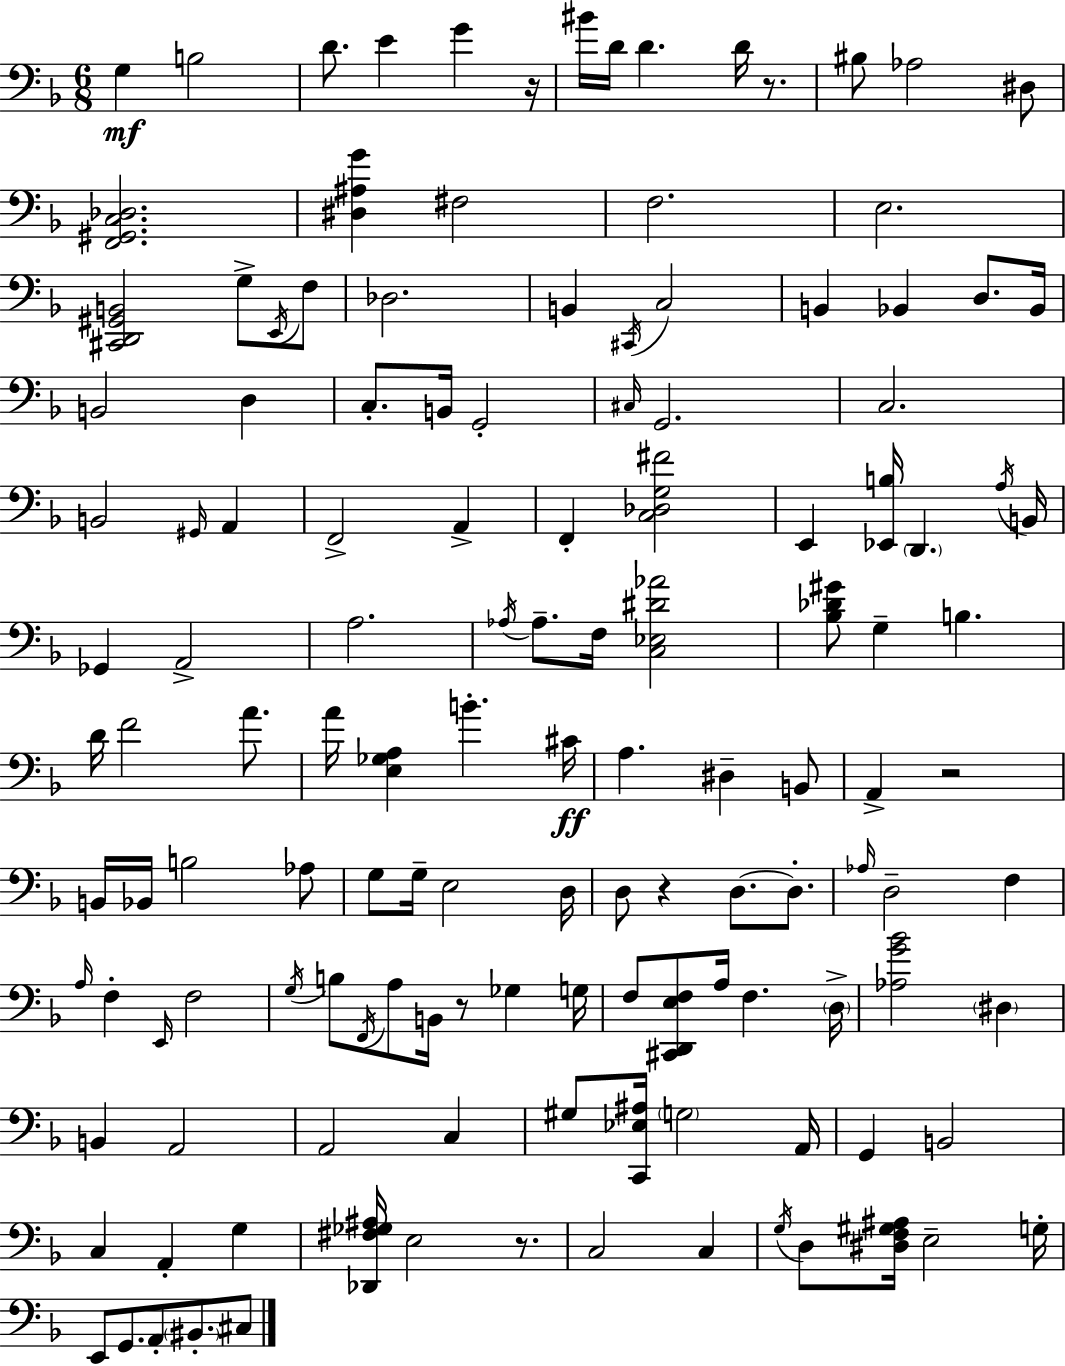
G3/q B3/h D4/e. E4/q G4/q R/s B#4/s D4/s D4/q. D4/s R/e. B#3/e Ab3/h D#3/e [F2,G#2,C3,Db3]/h. [D#3,A#3,G4]/q F#3/h F3/h. E3/h. [C#2,D2,G#2,B2]/h G3/e {E2/s} F3/e Db3/h. B2/q {C#2/s} C3/h B2/q Bb2/q D3/e. Bb2/s B2/h D3/q C3/e. B2/s G2/h {C#3/s} G2/h. C3/h. B2/h {G#2/s} A2/q F2/h A2/q F2/q [C3,Db3,G3,F#4]/h E2/q [Eb2,B3]/s D2/q. {A3/s} B2/s Gb2/q A2/h A3/h. {Ab3/s} Ab3/e. F3/s [C3,Eb3,D#4,Ab4]/h [Bb3,Db4,G#4]/e G3/q B3/q. D4/s F4/h A4/e. A4/s [E3,Gb3,A3]/q B4/q. C#4/s A3/q. D#3/q B2/e A2/q R/h B2/s Bb2/s B3/h Ab3/e G3/e G3/s E3/h D3/s D3/e R/q D3/e. D3/e. {Ab3/s} D3/h F3/q {A3/s} F3/q {E2/s} F3/h {G3/s} B3/e {F2/s} A3/e B2/s R/e Gb3/q G3/s F3/e [C#2,D2,E3,F3]/e A3/s F3/q. D3/s [Ab3,G4,Bb4]/h D#3/q B2/q A2/h A2/h C3/q G#3/e [C2,Eb3,A#3]/s G3/h A2/s G2/q B2/h C3/q A2/q G3/q [Db2,F#3,Gb3,A#3]/s E3/h R/e. C3/h C3/q {G3/s} D3/e [D#3,F3,G#3,A#3]/s E3/h G3/s E2/e G2/e. A2/e B#2/e. C#3/e